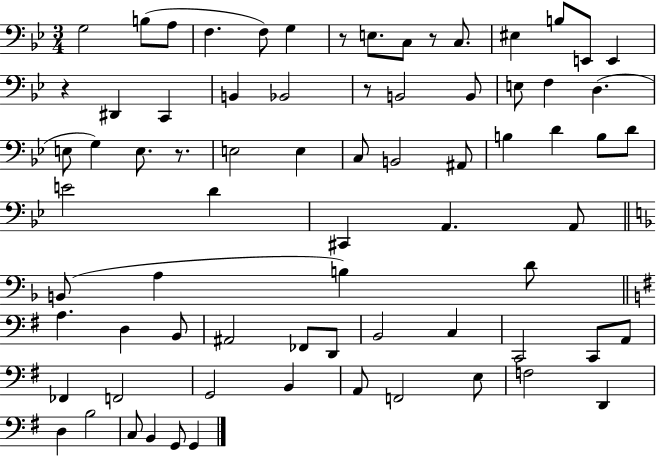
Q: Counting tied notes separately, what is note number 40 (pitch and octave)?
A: B2